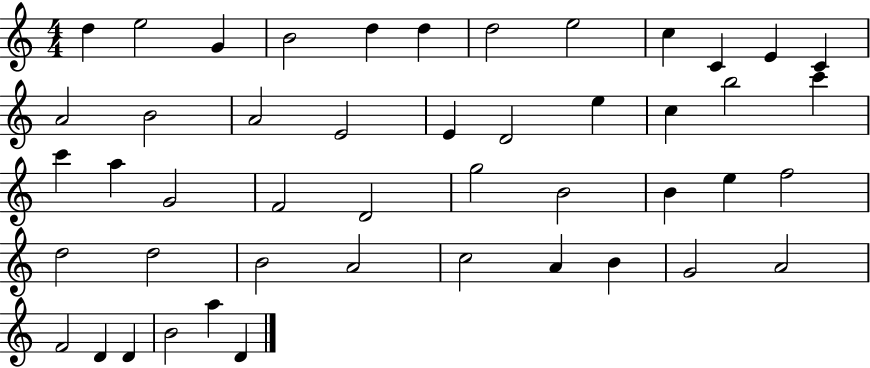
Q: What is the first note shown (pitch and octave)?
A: D5